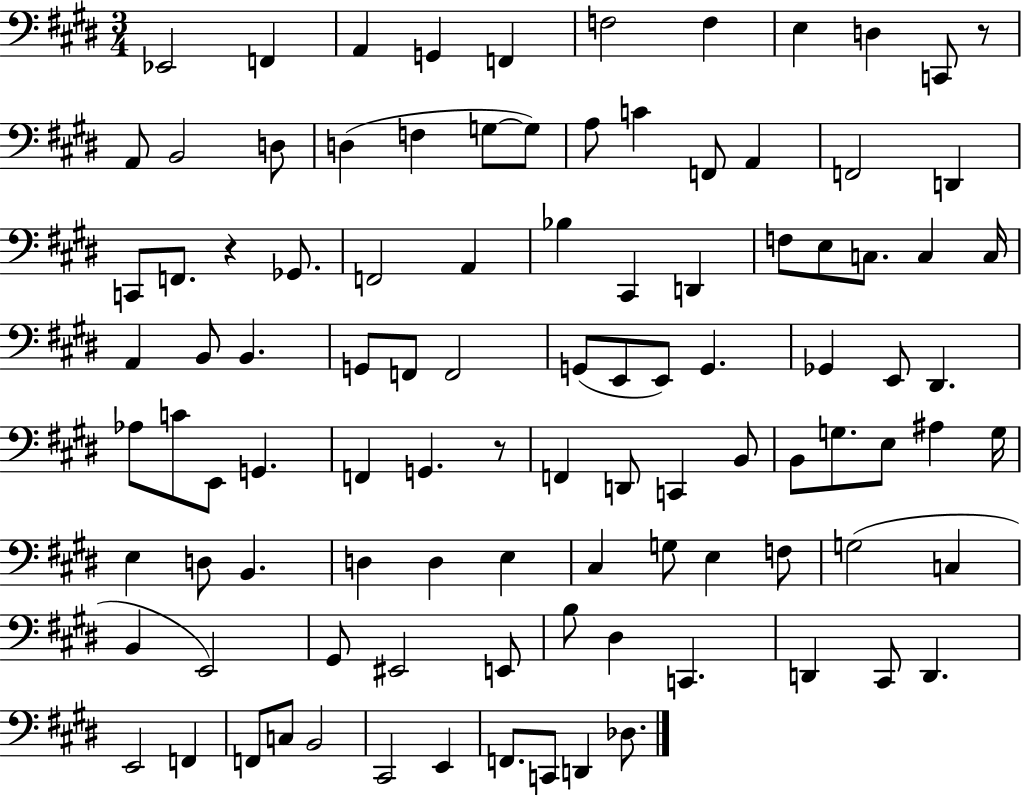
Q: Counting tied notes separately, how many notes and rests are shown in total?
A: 101